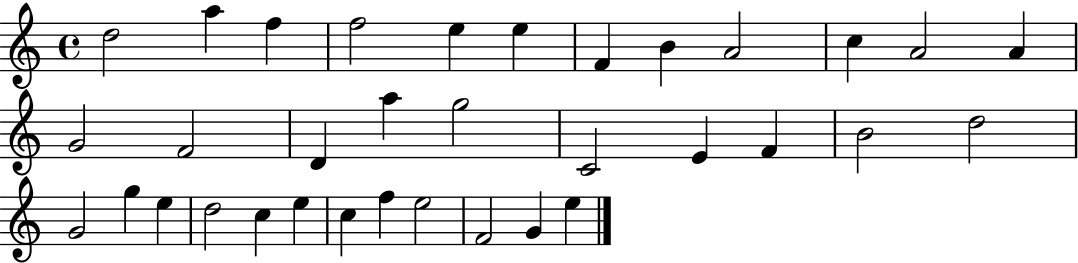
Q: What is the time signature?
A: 4/4